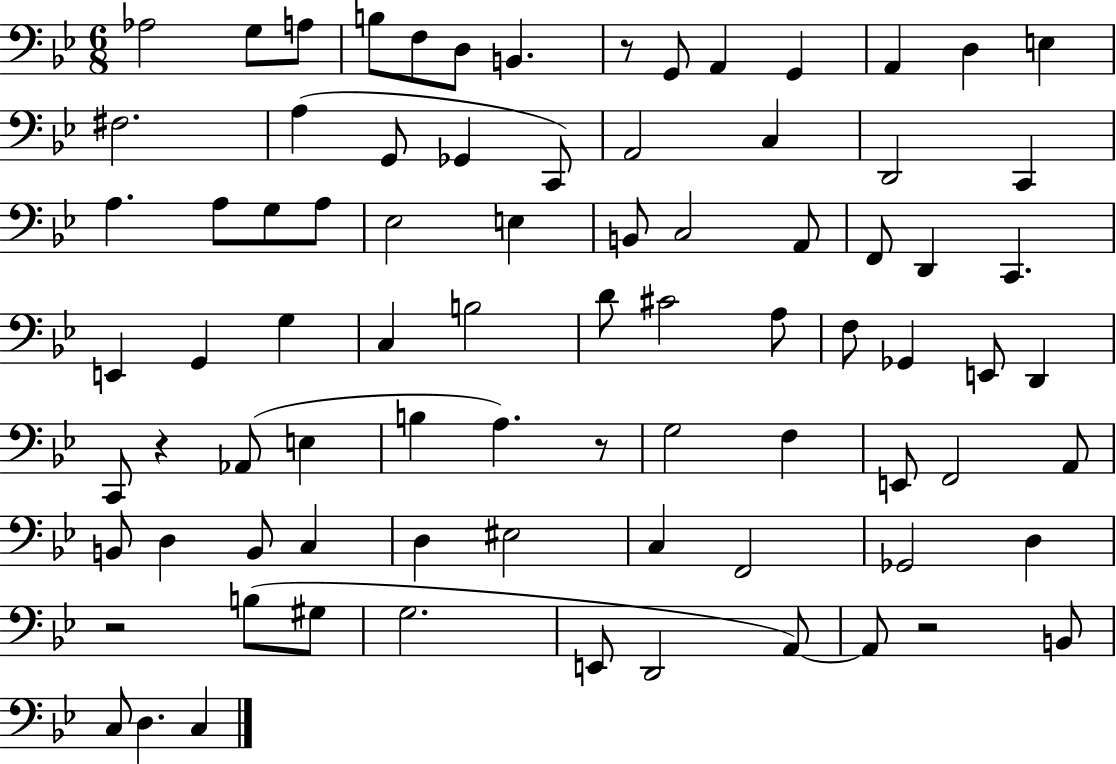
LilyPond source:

{
  \clef bass
  \numericTimeSignature
  \time 6/8
  \key bes \major
  aes2 g8 a8 | b8 f8 d8 b,4. | r8 g,8 a,4 g,4 | a,4 d4 e4 | \break fis2. | a4( g,8 ges,4 c,8) | a,2 c4 | d,2 c,4 | \break a4. a8 g8 a8 | ees2 e4 | b,8 c2 a,8 | f,8 d,4 c,4. | \break e,4 g,4 g4 | c4 b2 | d'8 cis'2 a8 | f8 ges,4 e,8 d,4 | \break c,8 r4 aes,8( e4 | b4 a4.) r8 | g2 f4 | e,8 f,2 a,8 | \break b,8 d4 b,8 c4 | d4 eis2 | c4 f,2 | ges,2 d4 | \break r2 b8( gis8 | g2. | e,8 d,2 a,8~) | a,8 r2 b,8 | \break c8 d4. c4 | \bar "|."
}